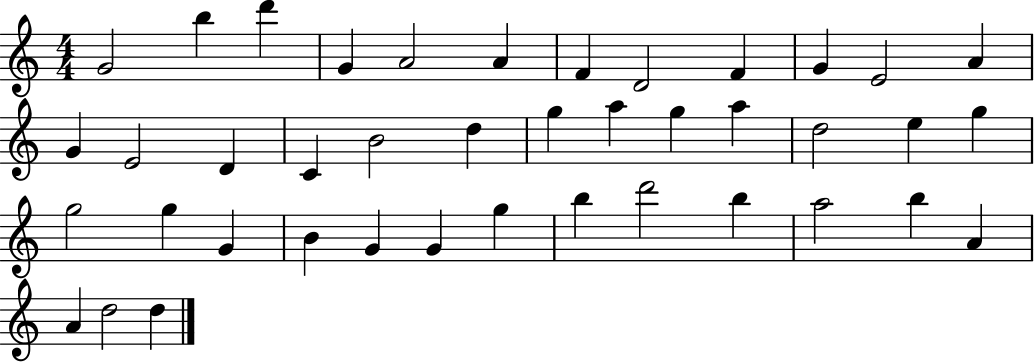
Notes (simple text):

G4/h B5/q D6/q G4/q A4/h A4/q F4/q D4/h F4/q G4/q E4/h A4/q G4/q E4/h D4/q C4/q B4/h D5/q G5/q A5/q G5/q A5/q D5/h E5/q G5/q G5/h G5/q G4/q B4/q G4/q G4/q G5/q B5/q D6/h B5/q A5/h B5/q A4/q A4/q D5/h D5/q